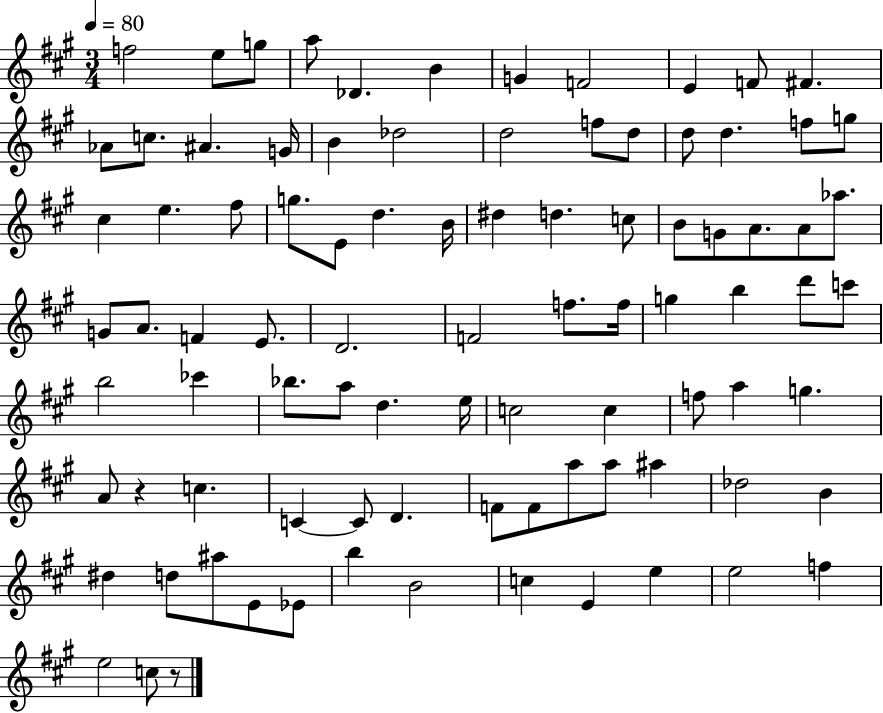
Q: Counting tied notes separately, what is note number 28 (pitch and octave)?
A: G5